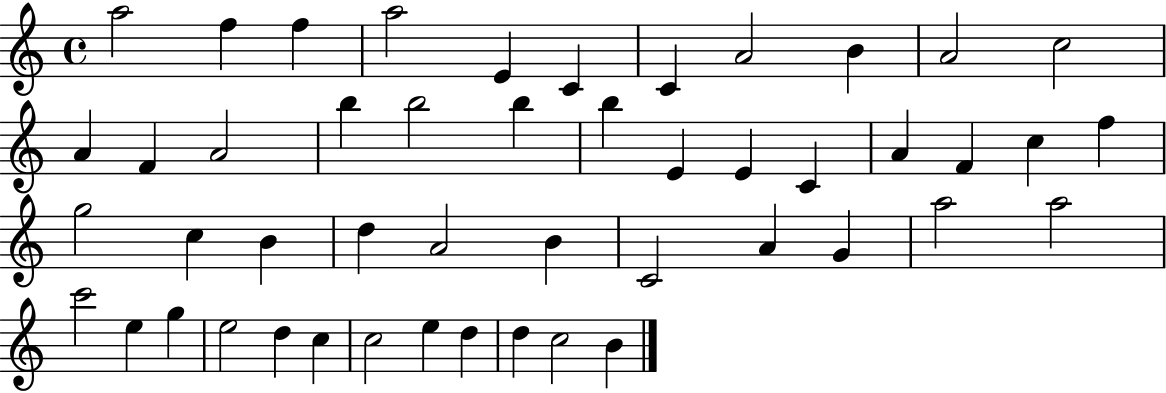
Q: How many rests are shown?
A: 0